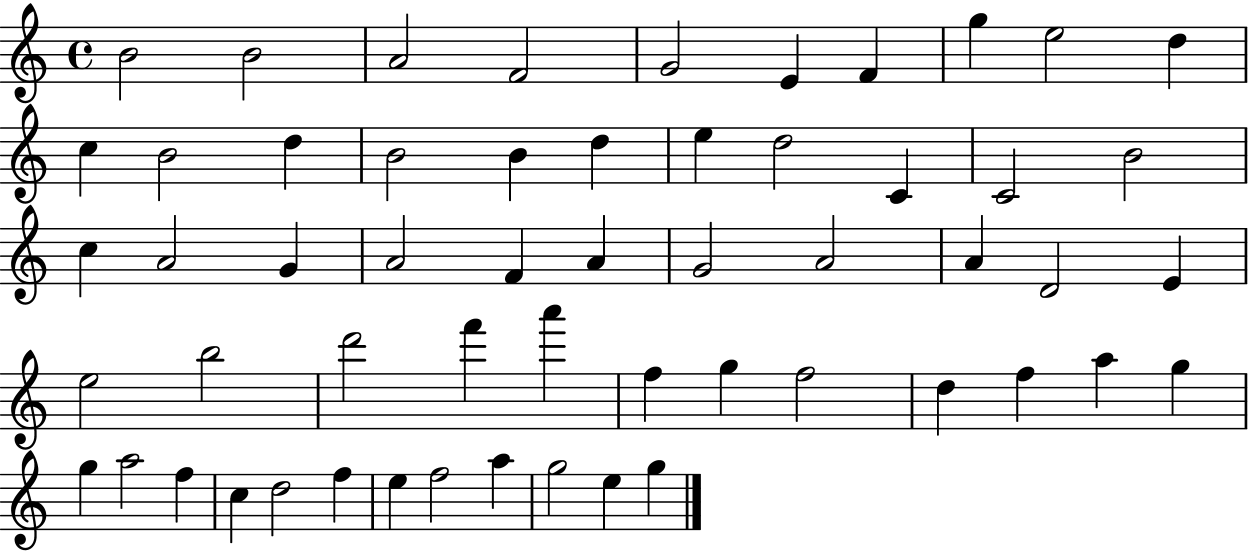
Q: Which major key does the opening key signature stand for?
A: C major